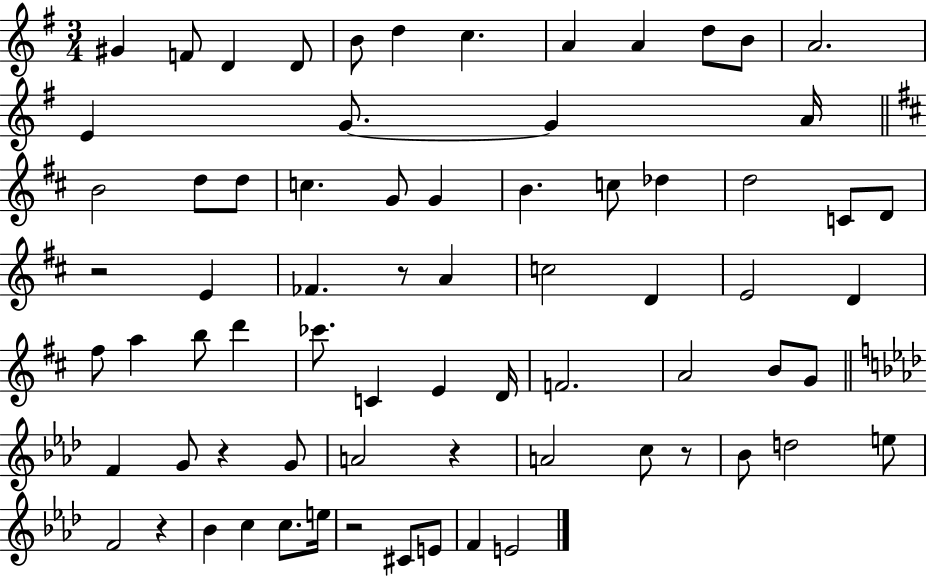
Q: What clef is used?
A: treble